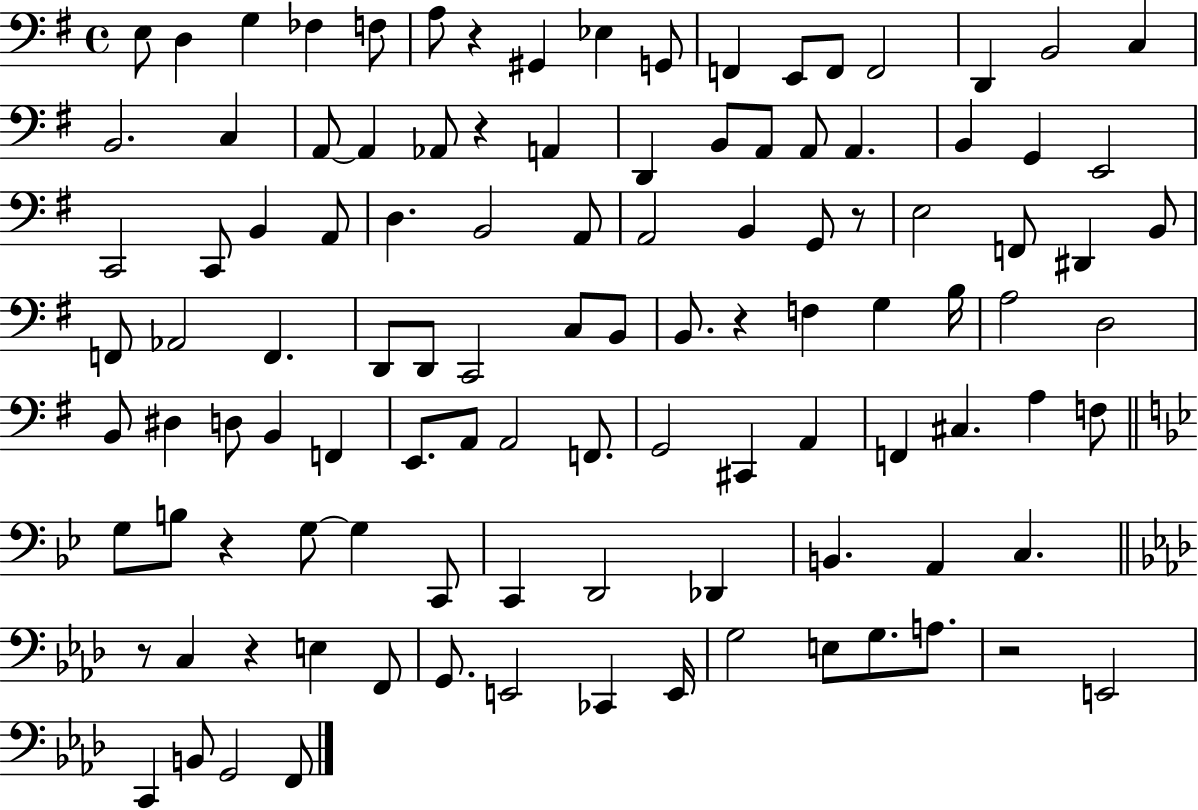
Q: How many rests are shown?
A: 8